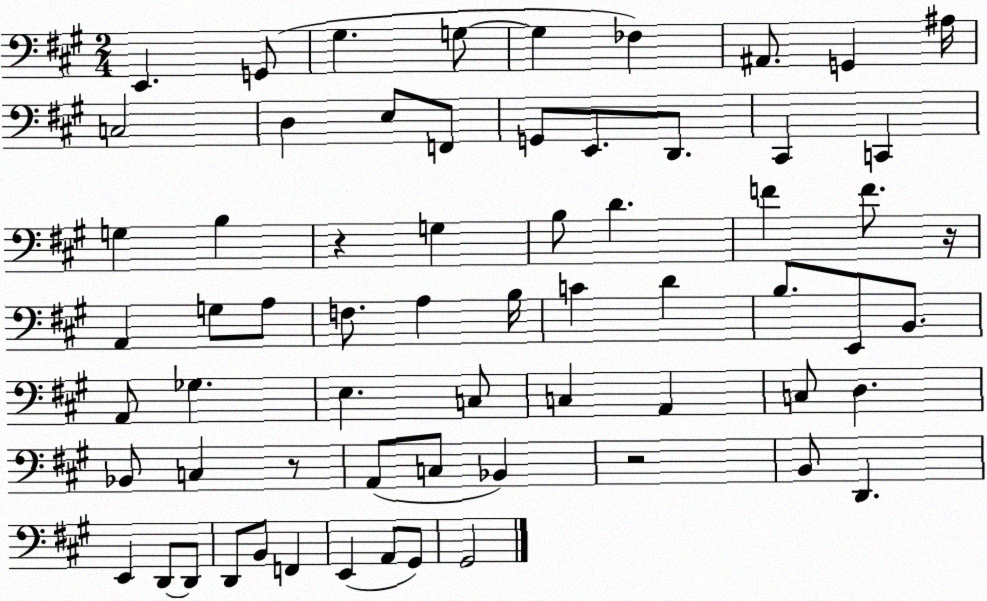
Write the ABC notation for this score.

X:1
T:
M:2/4
L:1/8
K:A clef=bass
E,,3 (=G,, | G,3 =G,- | =G,2 _F,2) | ^A,,3/2 =G,,2 ^A,/2 |
=C,4 | D,2 E, =F,, | =G,, E,,3/2 D,,3/2 | C,,2 =C,,2 |
=G,2 B,2 | z2 =G,2 | B, D3 | =F2 =F3/2 z/2 |
A,,2 =G, A, | =F,3/2 A,2 B,/2 | =C2 D2 | B,3/2 E,, B,,3/2 |
A,, _G,3 | E,3 =C, | =C,2 A,,2 | =C, D,3 |
_B,, =C,2 z | (A,, =C, _B,,2) | z4 | B,, D,,3 |
E,,2 D,,- D,, | D,, B,, =F,,2 | (E,,2 A,, G,,) | G,,4 |]